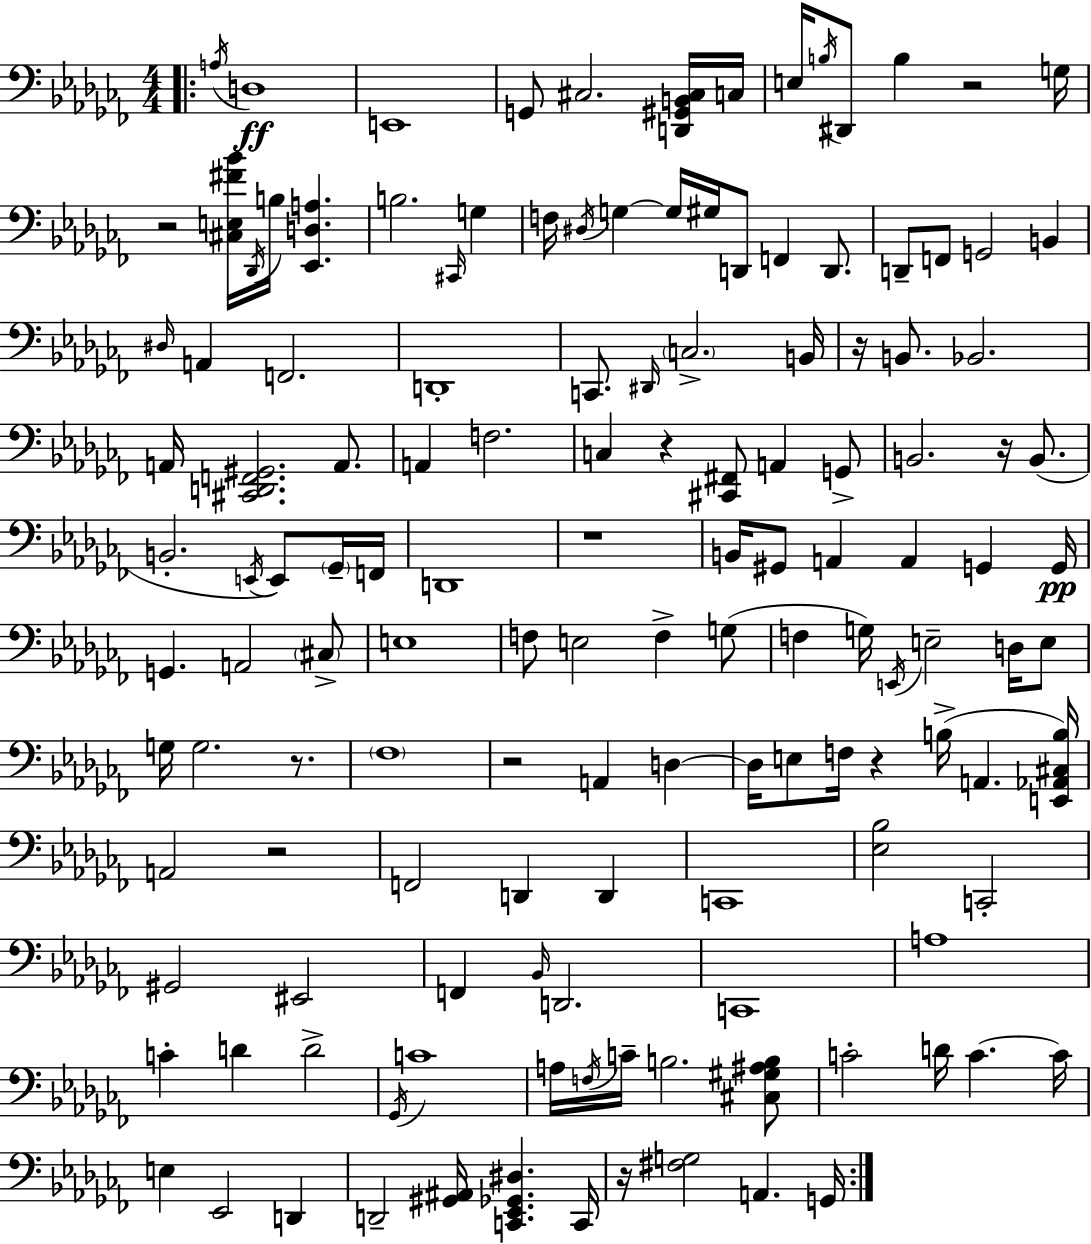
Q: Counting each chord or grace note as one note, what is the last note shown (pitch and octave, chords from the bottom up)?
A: G2